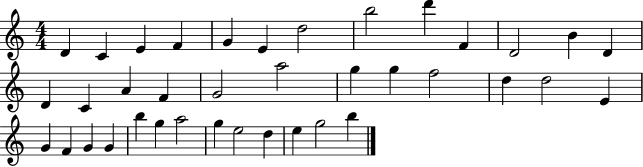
D4/q C4/q E4/q F4/q G4/q E4/q D5/h B5/h D6/q F4/q D4/h B4/q D4/q D4/q C4/q A4/q F4/q G4/h A5/h G5/q G5/q F5/h D5/q D5/h E4/q G4/q F4/q G4/q G4/q B5/q G5/q A5/h G5/q E5/h D5/q E5/q G5/h B5/q